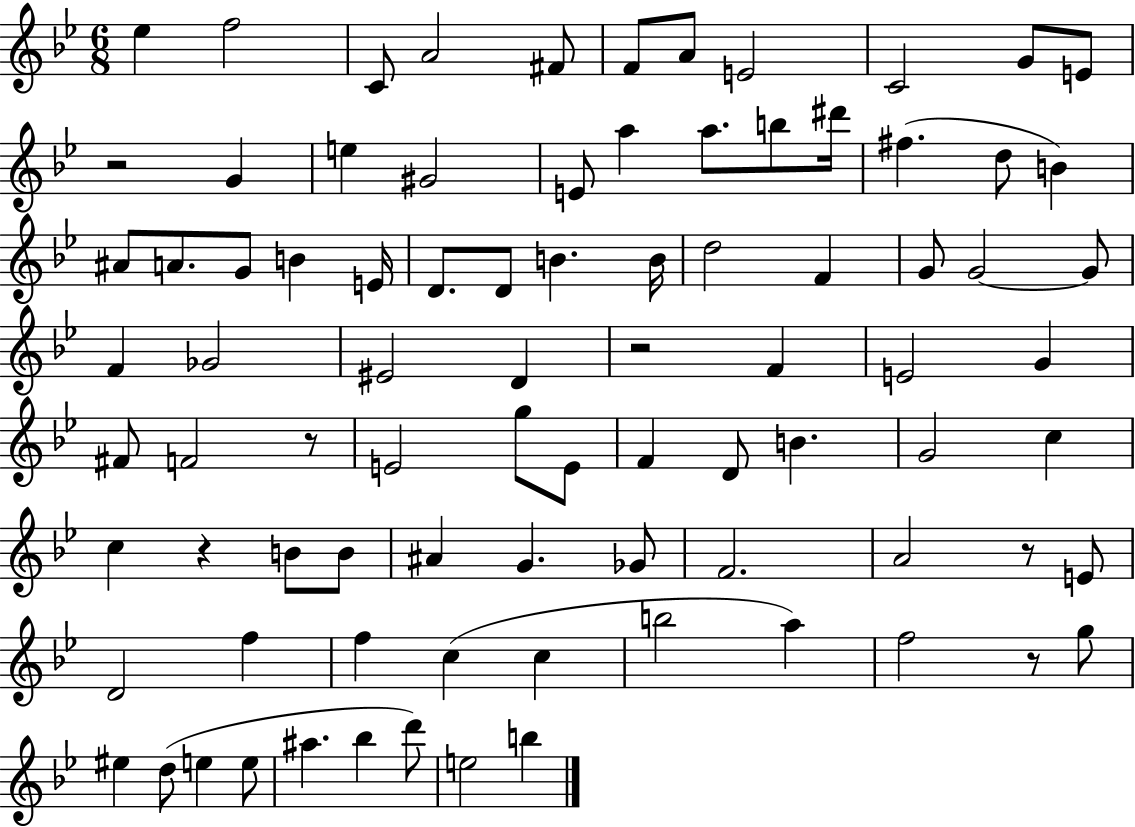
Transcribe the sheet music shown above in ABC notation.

X:1
T:
M:6/8
L:1/8
K:Bb
e2 f4 | C A4 ^F | F A =E4 | C4 G =E |
z4 G2 | =e2 ^G4 | =E a2 a3/2 =b ^d'/2 | (^f3 d =B2) |
^A =A3/2 G =B2 =E/2 | D3/2 D =B3 =B/2 | d4 F2 | G G4- G |
F2 _G4 | ^E4 D2 | z4 F2 | =E4 G2 |
^F =F4 z | =E4 g =E | F2 D =B3 | G4 c2 |
c2 z2 =B =B | ^A2 G3 _G | F6 | A4 z =E |
D4 f2 | f2 (c2 c2 | =b4 a2) | f4 z g |
^e2 (d =e2 =e | ^a3 b2 d') | =e4 =b2 |]